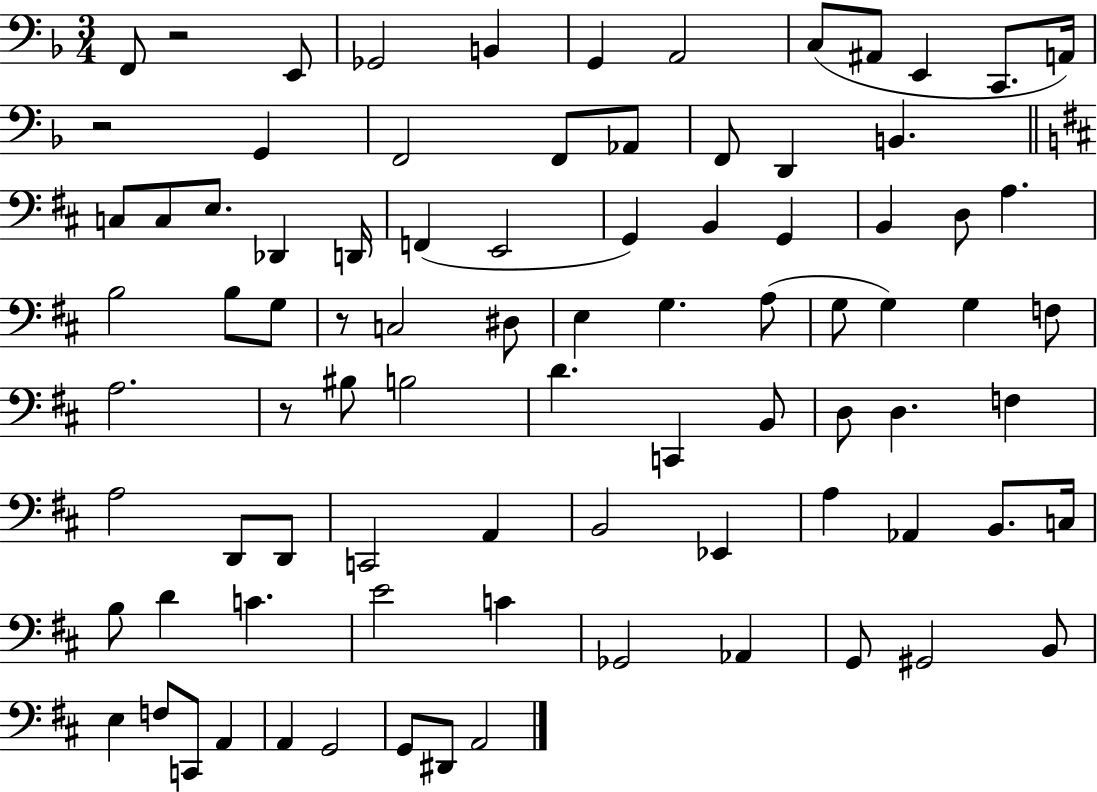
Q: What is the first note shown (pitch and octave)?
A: F2